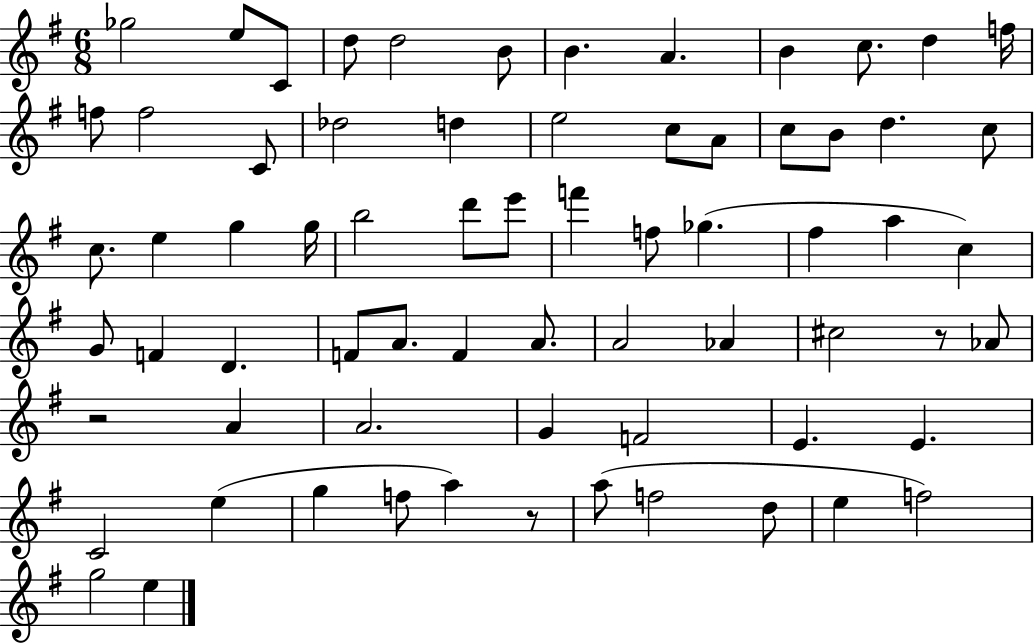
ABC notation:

X:1
T:
M:6/8
L:1/8
K:G
_g4 e C | d d4 B | B3 A3 | B2 c3/2 d2 =f/2 |
=f =f4 C | _d4 =d2 | e4 c A | c B d3 c |
c3/2 e2 g2 g/2 | b4 d' e' | =f'2 =f (_g3 | f2 a2 c2) |
G =F2 D3 | =F A3/2 =F2 A3/2 | A4 _A2 | ^c4 z _A |
z4 A2 | A6 | G2 =F4 | E3 E3 |
C4 (e2 | g2 =f a2) z | (a =f4 d | e2 =f4) |
g4 e2 |]